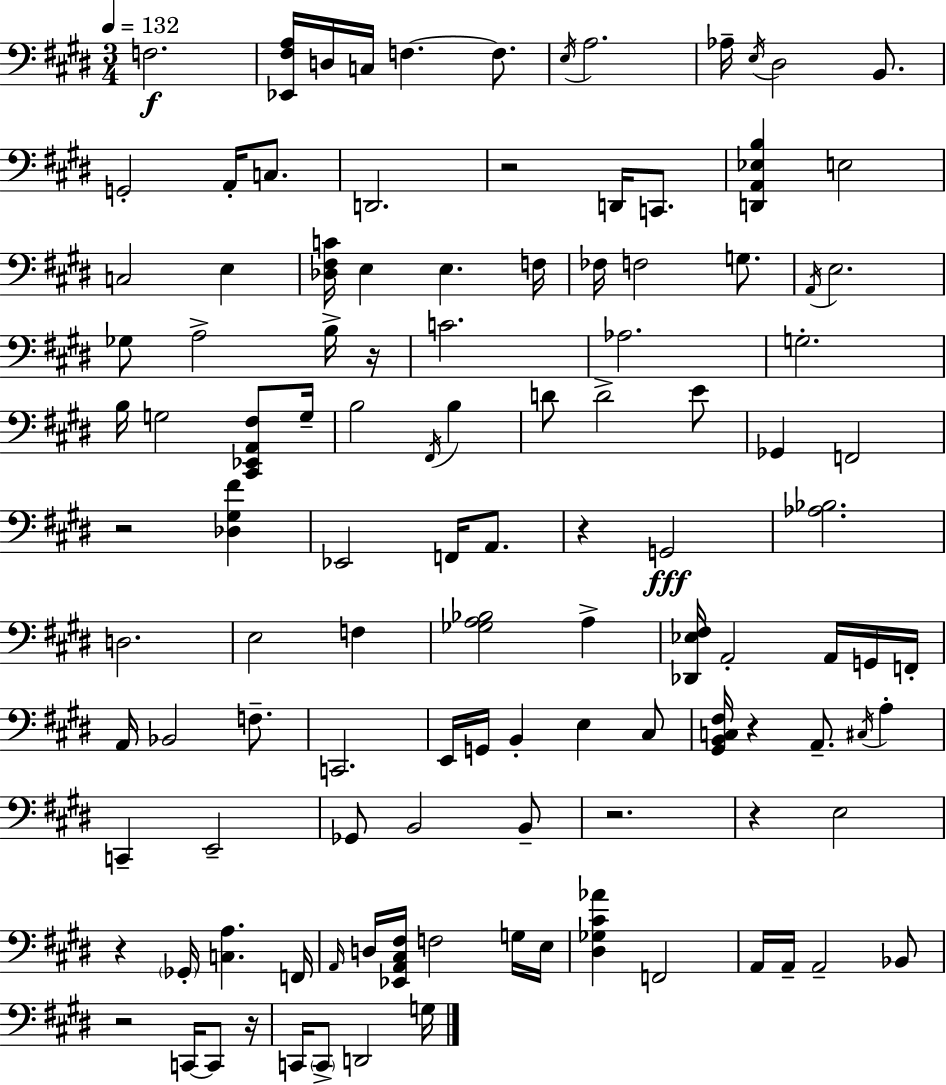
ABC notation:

X:1
T:
M:3/4
L:1/8
Q:1/4=132
K:E clef=bass
!f!=F,6 | [_E,,F,A,]/2 =D,/2 =C,/2 =F,3- =F,3/2 | {/E,/2} A,6 | !tenuto!_A,/2 {/E,/2} D,4 B,,3/2 |
.=G,,4 .A,,/2 =C,3/2 | =D,,6 | z4 =D,,/2 =C,,3/2 | [=D,,A,,_E,B,]2 =E,4 |
=C,4 E,2 | [_D,F,=C]/2 E,2 E,3 =F,/2 | _F,/2 =F,4 =G,3/2 | {/A,,/2} E,6 |
_G, !accent!A,4 !accent!B,/2 z/2 | =C6 | _A,6 | .=G,6 |
B,/2 =G,4 [C,,_E,,A,,F,] !tenuto!=G,/2 | B,4 {/F,,/2} B,2 | =D !accent!=D4 E | _G,,2 =F,,4 |
z4 [_D,G,F]2 | _E,,4 =F,,/2 A,,3/2 | z2 !fff!=G,,4 | [_A,_B,]6 |
=D,6 | E,4 =F,2 | [_G,A,_B,]4 !accent!A,2 | [_D,,_E,F,]/2 .A,,4 A,,/2 =G,,/2 .=F,,/2 |
A,,/2 _B,,4 !tenuto!=F,3/2 | =C,,6 | E,,/2 =G,,/2 .B,,2 E,2 C, | [G,,B,,=C,F,]/2 z2 !tenuto!A,,3/2 {/^C,/2} .A,2 |
!tenuto!=C,,2 !tenuto!E,,4 | _G,, B,,4 !tenuto!B,, | z6 | z2 E,4 |
z2 ._G,,/2 [=C,A,]3 =F,,/2 | {A,,/2} =D,/2 [_E,,A,,C,F,]/2 =F,4 =G,/2 =E,/2 | [D,_G,C_A]2 =F,,4 | A,,/2 !tenuto!A,,/2 !tenuto!A,,4 _B,, |
z4 =C,,/2- =C,, z/2 | =C,,/2 !accent!=C,, =D,,4 =G,/2 |]